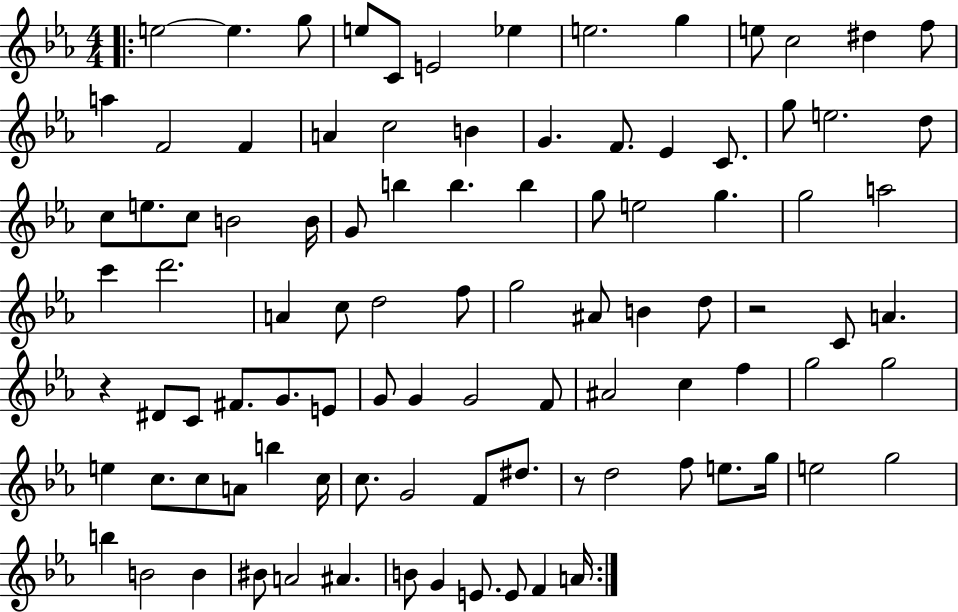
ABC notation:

X:1
T:
M:4/4
L:1/8
K:Eb
|: =e4- =e3 g | =e C =E4 _e2 | =e6 g2 | =e c4 ^d2 f |
=a2 F4 F2 | =A2 c4 =B2 | G3 F3/2 E2 C3/2 | g =e6 d |
c =e3/2 c =B4 =B/2 | G =b2 =b3 =b2 | g =e4 g3 | g4 =a4 |
c'2 d'6 | =A2 c d4 f | g4 ^A =B2 d | z4 C =A3 |
z2 ^D C ^F3/2 G3/2 =E | G G2 G4 F | ^A4 c2 f2 | g4 g4 |
=e2 c3/2 c =A =b2 c/2 | c3/2 G4 F ^d3/2 | z d4 f =e3/2 g/2 | =e4 g4 |
=b2 =B4 =B2 | ^B =A4 ^A3 | =B G2 =E3/2 =E F2 =A/2 :|